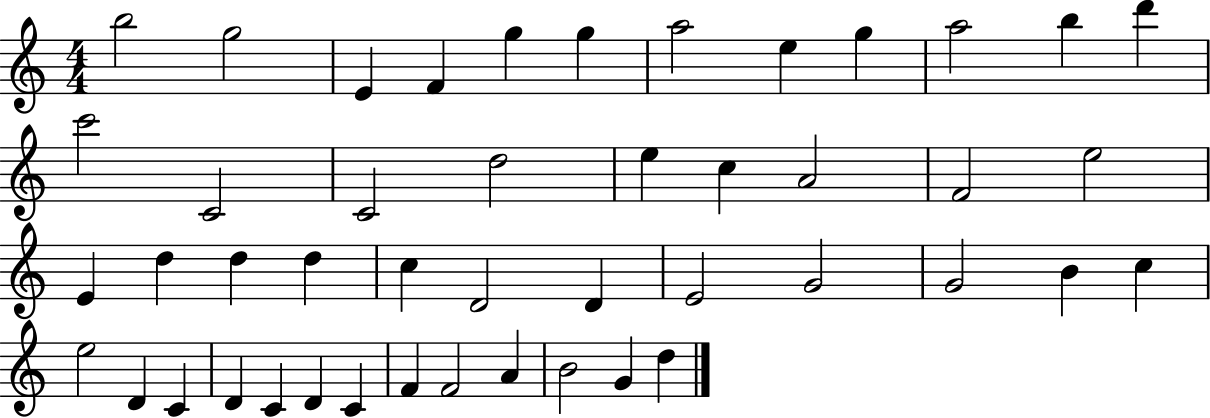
B5/h G5/h E4/q F4/q G5/q G5/q A5/h E5/q G5/q A5/h B5/q D6/q C6/h C4/h C4/h D5/h E5/q C5/q A4/h F4/h E5/h E4/q D5/q D5/q D5/q C5/q D4/h D4/q E4/h G4/h G4/h B4/q C5/q E5/h D4/q C4/q D4/q C4/q D4/q C4/q F4/q F4/h A4/q B4/h G4/q D5/q